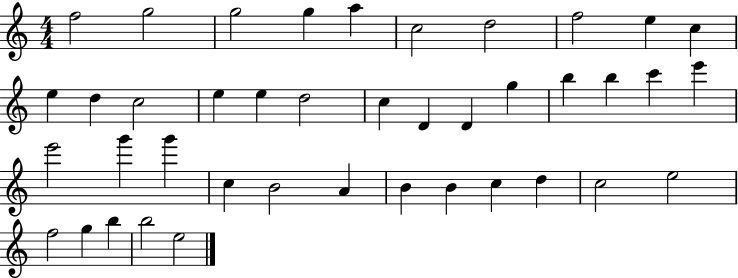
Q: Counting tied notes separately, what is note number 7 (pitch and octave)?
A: D5